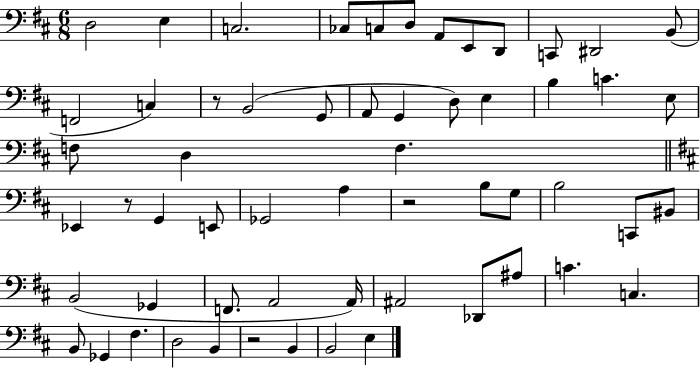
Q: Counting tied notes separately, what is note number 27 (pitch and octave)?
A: Eb2